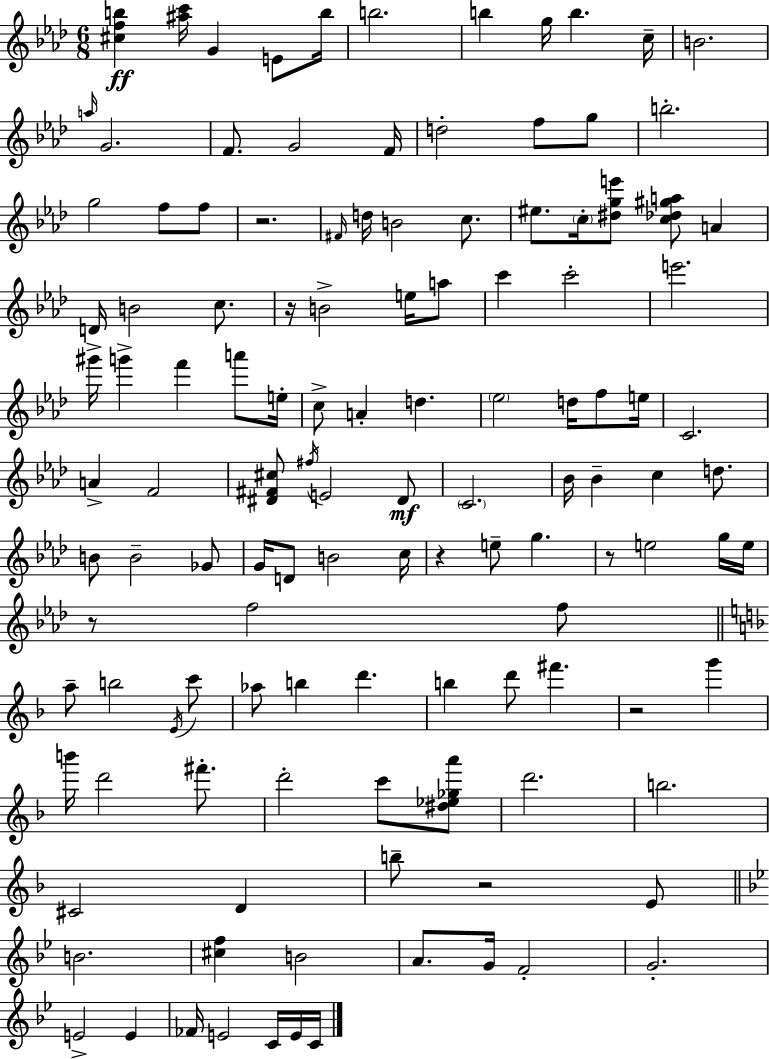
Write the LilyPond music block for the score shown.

{
  \clef treble
  \numericTimeSignature
  \time 6/8
  \key aes \major
  <cis'' f'' b''>4\ff <ais'' c'''>16 g'4 e'8 b''16 | b''2. | b''4 g''16 b''4. c''16-- | b'2. | \break \grace { a''16 } g'2. | f'8. g'2 f'16 | d''2-. f''8 g''8 | b''2.-. | \break g''2 f''8 f''8 | r2. | \grace { fis'16 } d''16 b'2 c''8. | eis''8. \parenthesize c''16-. <dis'' g'' e'''>8 <c'' des'' gis'' a''>8 a'4 | \break d'16 b'2 c''8. | r16 b'2-> e''16 a''8 | c'''4 c'''2-. | e'''2. | \break gis'''16-> g'''4-> f'''4 a'''8 e''16-. | c''8-> a'4-. d''4. | \parenthesize ees''2 d''16 f''8 e''16 | c'2. | \break a'4-> f'2 | <dis' fis' cis''>8 \acciaccatura { fis''16 } e'2 dis'8\mf | \parenthesize c'2. | bes'16 bes'4-- c''4 d''8. | \break b'8 b'2-- ges'8 | g'16 d'8 b'2 c''16 | r4 e''8-- g''4. | r8 e''2 g''16 e''16 | \break r8 f''2 f''8 | \bar "||" \break \key f \major a''8-- b''2 \acciaccatura { e'16 } c'''8 | aes''8 b''4 d'''4. | b''4 d'''8 fis'''4. | r2 g'''4 | \break b'''16 d'''2 fis'''8.-. | d'''2-. c'''8 <dis'' ees'' ges'' a'''>8 | d'''2. | b''2. | \break cis'2 d'4 | b''8-- r2 e'8 | \bar "||" \break \key bes \major b'2. | <cis'' f''>4 b'2 | a'8. g'16 f'2-. | g'2.-. | \break e'2-> e'4 | fes'16 e'2 c'16 e'16 c'16 | \bar "|."
}